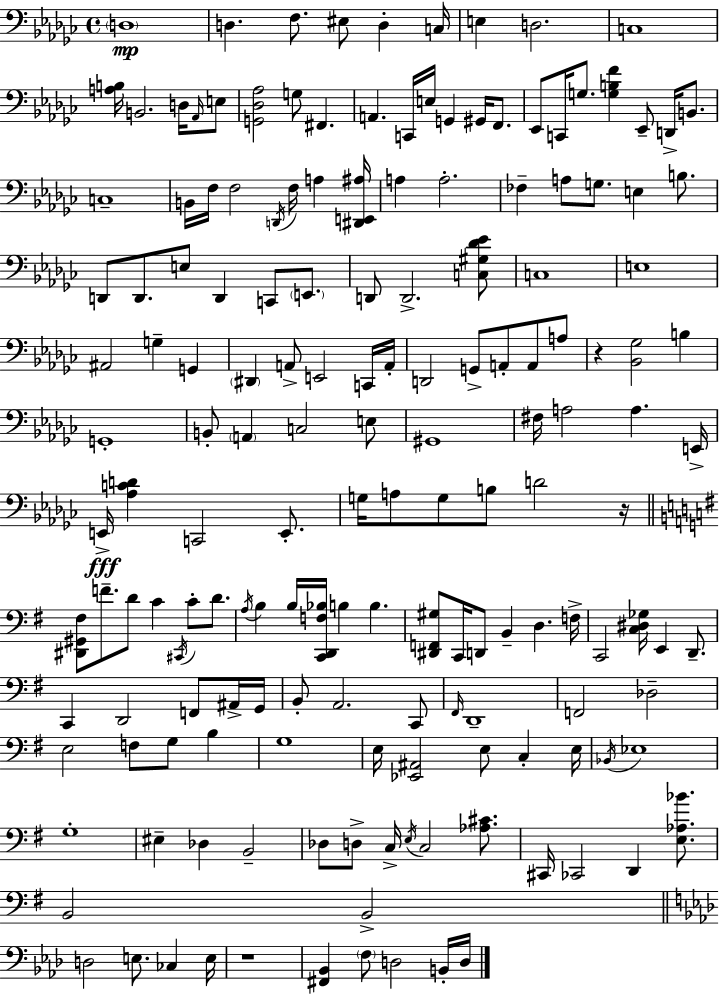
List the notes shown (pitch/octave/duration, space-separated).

D3/w D3/q. F3/e. E#3/e D3/q C3/s E3/q D3/h. C3/w [A3,B3]/s B2/h. D3/s {Ab2/s} E3/e [G2,Db3,Ab3]/h G3/e F#2/q. A2/q. C2/s E3/s G2/q G#2/s F2/e. Eb2/e C2/s G3/e. [G3,B3,F4]/q Eb2/e D2/s B2/e. C3/w B2/s F3/s F3/h {D2/s} F3/s A3/q [D#2,E2,A#3]/s A3/q A3/h. Fb3/q A3/e G3/e. E3/q B3/e. D2/e D2/e. E3/e D2/q C2/e E2/e. D2/e D2/h. [C3,G#3,Db4,Eb4]/e C3/w E3/w A#2/h G3/q G2/q D#2/q A2/e E2/h C2/s A2/s D2/h G2/e A2/e A2/e A3/e R/q [Bb2,Gb3]/h B3/q G2/w B2/e A2/q C3/h E3/e G#2/w F#3/s A3/h A3/q. E2/s E2/s [Ab3,C4,D4]/q C2/h E2/e. G3/s A3/e G3/e B3/e D4/h R/s [D#2,G#2,F#3]/e F4/e. D4/e C4/q {C#2/s} C4/e D4/e. {A3/s} B3/q B3/s [C2,D2,F3,Bb3]/s B3/q B3/q. [D#2,F2,G#3]/e C2/s D2/e B2/q D3/q. F3/s C2/h [C3,D#3,Gb3]/s E2/q D2/e. C2/q D2/h F2/e A#2/s G2/s B2/e A2/h. C2/e {F#2/s} D2/w F2/h Db3/h E3/h F3/e G3/e B3/q G3/w E3/s [Eb2,A#2]/h E3/e C3/q E3/s {Bb2/s} Eb3/w G3/w E#3/q Db3/q B2/h Db3/e D3/e C3/s {E3/s} C3/h [Ab3,C#4]/e. C#2/s Cb2/h D2/q [E3,Ab3,Bb4]/e. B2/h B2/h D3/h E3/e. Cb3/q E3/s R/w [F#2,Bb2]/q F3/e D3/h B2/s D3/s